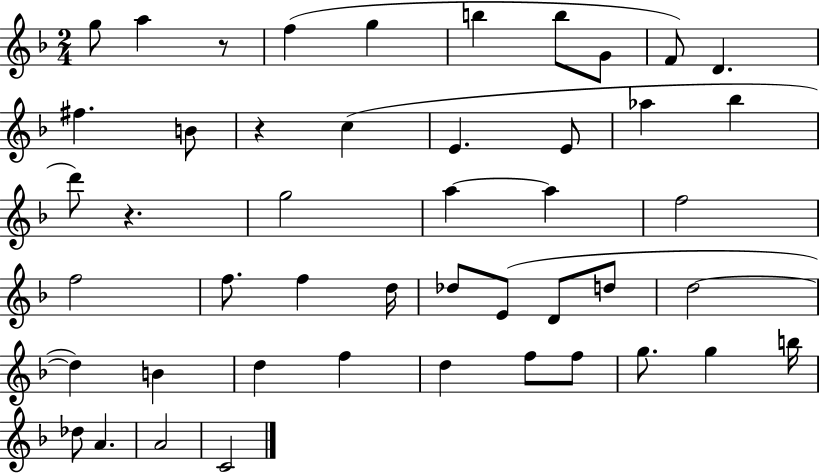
{
  \clef treble
  \numericTimeSignature
  \time 2/4
  \key f \major
  g''8 a''4 r8 | f''4( g''4 | b''4 b''8 g'8 | f'8) d'4. | \break fis''4. b'8 | r4 c''4( | e'4. e'8 | aes''4 bes''4 | \break d'''8) r4. | g''2 | a''4~ a''4 | f''2 | \break f''2 | f''8. f''4 d''16 | des''8 e'8( d'8 d''8 | d''2~ | \break d''4) b'4 | d''4 f''4 | d''4 f''8 f''8 | g''8. g''4 b''16 | \break des''8 a'4. | a'2 | c'2 | \bar "|."
}